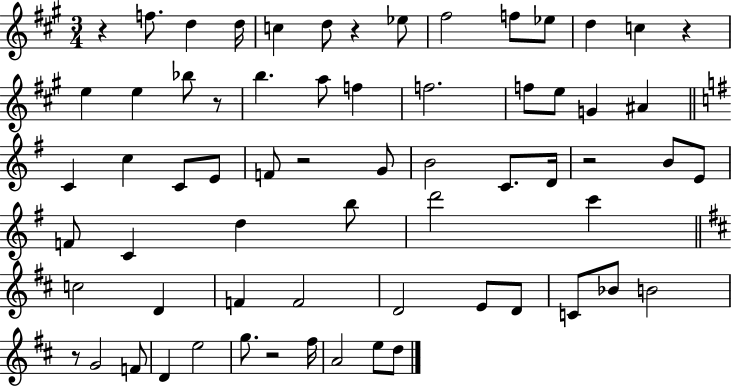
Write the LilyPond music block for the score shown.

{
  \clef treble
  \numericTimeSignature
  \time 3/4
  \key a \major
  r4 f''8. d''4 d''16 | c''4 d''8 r4 ees''8 | fis''2 f''8 ees''8 | d''4 c''4 r4 | \break e''4 e''4 bes''8 r8 | b''4. a''8 f''4 | f''2. | f''8 e''8 g'4 ais'4 | \break \bar "||" \break \key g \major c'4 c''4 c'8 e'8 | f'8 r2 g'8 | b'2 c'8. d'16 | r2 b'8 e'8 | \break f'8 c'4 d''4 b''8 | d'''2 c'''4 | \bar "||" \break \key b \minor c''2 d'4 | f'4 f'2 | d'2 e'8 d'8 | c'8 bes'8 b'2 | \break r8 g'2 f'8 | d'4 e''2 | g''8. r2 fis''16 | a'2 e''8 d''8 | \break \bar "|."
}